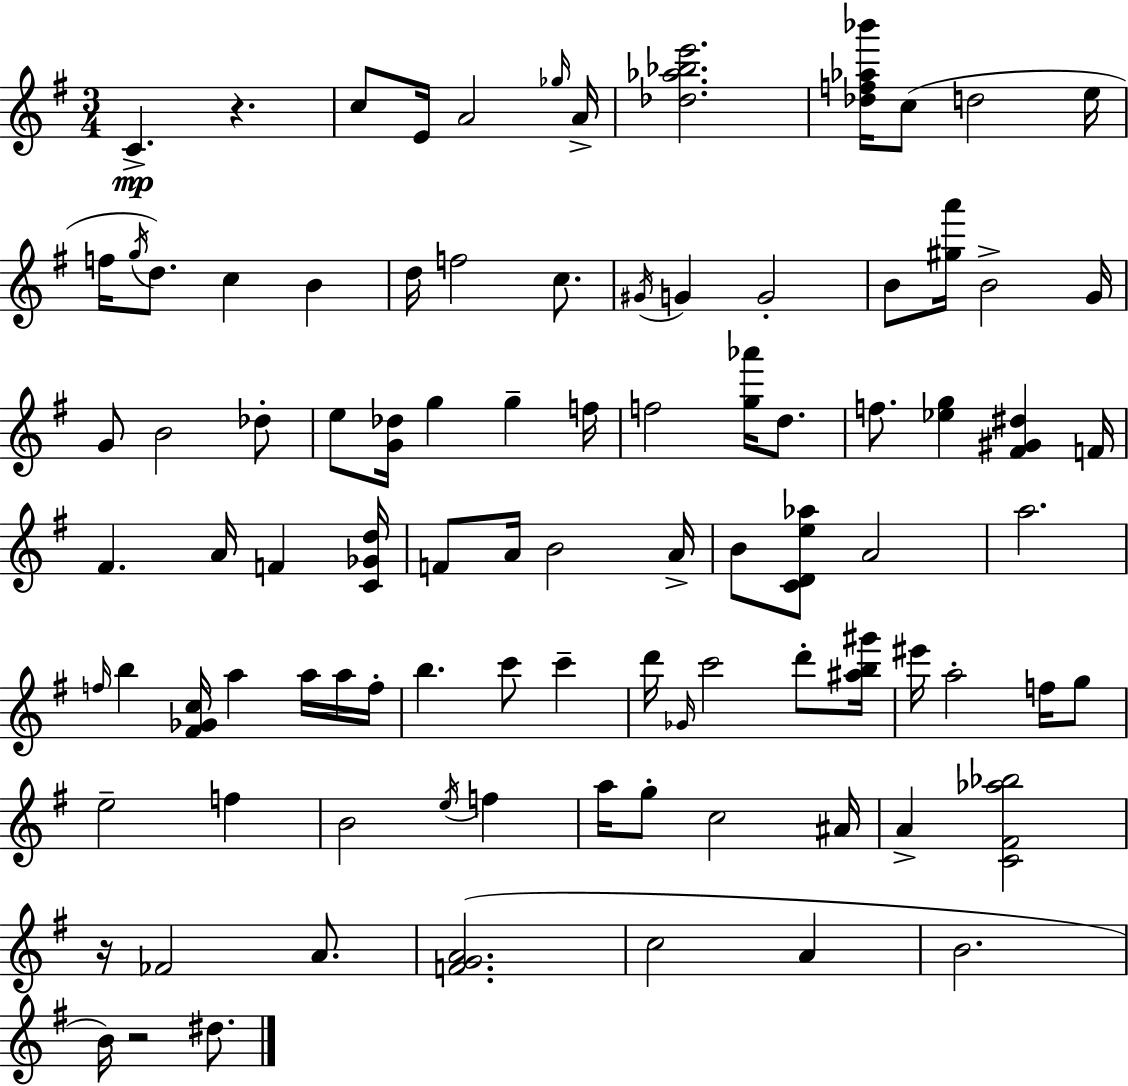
{
  \clef treble
  \numericTimeSignature
  \time 3/4
  \key g \major
  c'4.->\mp r4. | c''8 e'16 a'2 \grace { ges''16 } a'16-> | <des'' aes'' bes'' e'''>2. | <des'' f'' aes'' bes'''>16 c''8( d''2 e''16 | \break f''16 \acciaccatura { g''16 } d''8.) c''4 b'4 | d''16 f''2 c''8. | \acciaccatura { gis'16 } g'4 g'2-. | b'8 <gis'' a'''>16 b'2-> g'16 | \break g'8 b'2 des''8-. | e''8 <g' des''>16 g''4 g''4-- f''16 | f''2 <g'' aes'''>16 d''8. | f''8. <ees'' g''>4 <fis' gis' dis''>4 f'16 | \break fis'4. a'16 f'4 <c' ges' d''>16 | f'8 a'16 b'2 a'16-> | b'8 <c' d' e'' aes''>8 a'2 | a''2. | \break \grace { f''16 } b''4 <fis' ges' c''>16 a''4 a''16 a''16 f''16-. | b''4. c'''8 c'''4-- | d'''16 \grace { ges'16 } c'''2 d'''8-. <ais'' b'' gis'''>16 | eis'''16 a''2-. f''16 g''8 | \break e''2-- f''4 | b'2 \acciaccatura { e''16 } f''4 | a''16 g''8-. c''2 ais'16 | a'4-> <c' fis' aes'' bes''>2 | \break r16 fes'2 a'8. | <f' g' a'>2.( | c''2 a'4 | b'2. | \break b'16) r2 dis''8. | \bar "|."
}